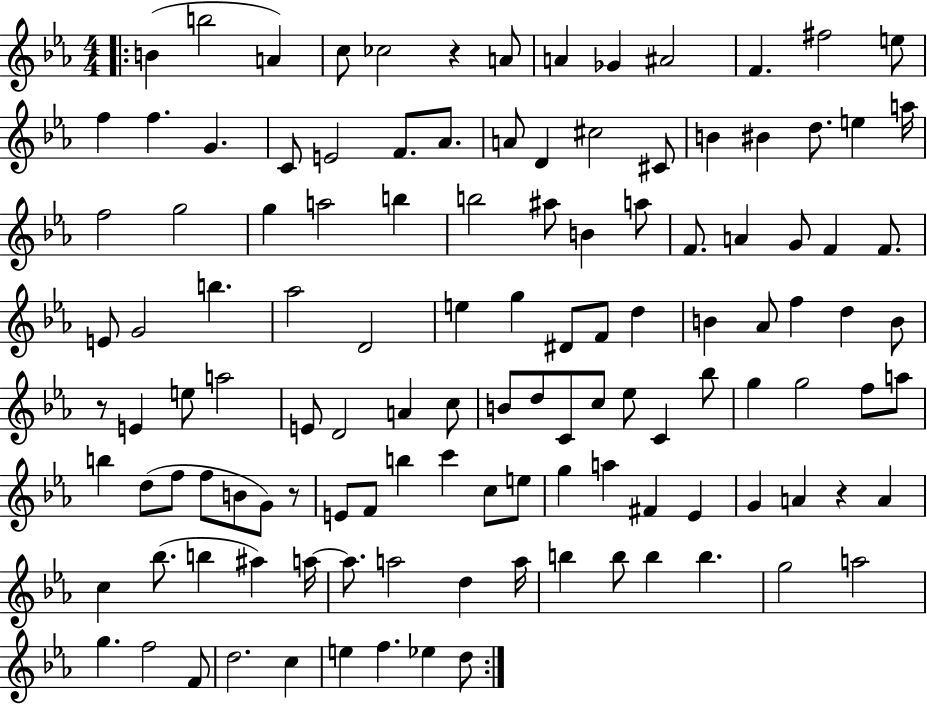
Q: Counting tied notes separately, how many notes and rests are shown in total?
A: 122